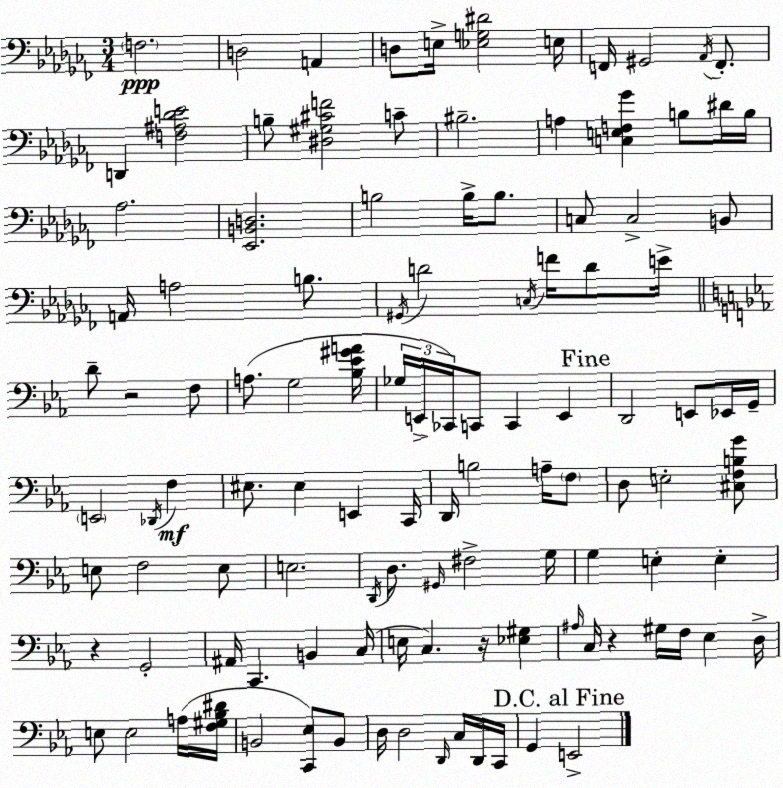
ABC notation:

X:1
T:
M:3/4
L:1/8
K:Abm clef=bass
!ppp!=F,6 | =D,4 =A,,2 | =D, !accent!=E,/2 [_E,=G,^D]4 =E,/2 | =F,,/2 ^G,,4 {/A,,/2} .=F,,3/2 |
=D,,2 [=F,^A,_D=E]4 | !tenuto!=B, [^D,^G,^C=F]4 !tenuto!=C | !tenuto!^B,6 | =A,2 [=C,=E,=F,G]2 =B, ^D/2 =B,/2 |
A,6 | [E,,=B,,=D,]6 | =B,4 !accent!=B,/2 =B,3/2 | =C, !accent!=C,4 =B,, |
=A,,/2 =A,4 =B,3/2 | {/^G,,/2} =D4 {/=C,/2} =F/2 =D !accent!=E/2 ||
K:Eb clef=bass
!tenuto!D z4 F, | (=A,3/2 G,4 [B,E^G=A]/2 | (3_G,/2 !accent!=E,,/2 _C,,/2) =C,, =C,,2 =E,,2 "^Fine"| D,,4 =E,, _E,,/2 !tenuto!G,,/2 |
=E,,4 {/_D,,/2} !mf!F,2 | ^E,3/2 ^E,2 =E,,2 C,,/2 | D,,/2 =B,4 !tenuto!=A,/2 F, | D, .=E,4 [^C,F,=B,G] |
=E, F,4 =E, | =E,6 | {/D,,/2} D,3/2 {^G,,/2} !accent!^F,4 =G,/2 | G,2 .=E,2 .=E,2 |
z2 .G,,4 | ^A,,/2 C,,3 =B,,2 (C,/2 | =E,/2 C,3) z/2 [_E,^G,]2 | {^A,/2} C,/2 z2 ^G,/2 F,/2 E,2 !accent!D,/2 |
=E, =E,4 (=A,/2 [F,^G,B,^D]/2 | =B,,4 [C,,E,]) =B,, | D,/2 D,4 {D,,/2} C,/2 D,,/2 C,,/2 | G,,2 !accent!=E,,4 "^D.C. al Fine"|]